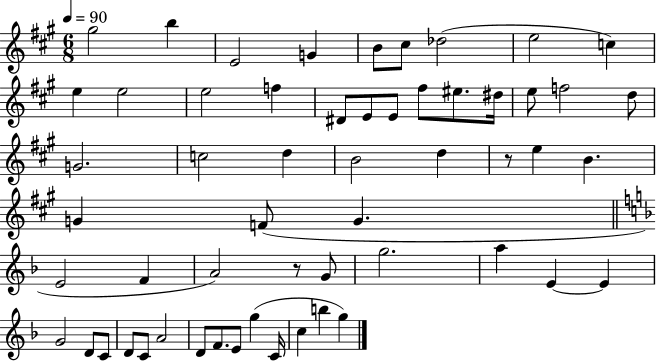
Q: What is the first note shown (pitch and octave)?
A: G#5